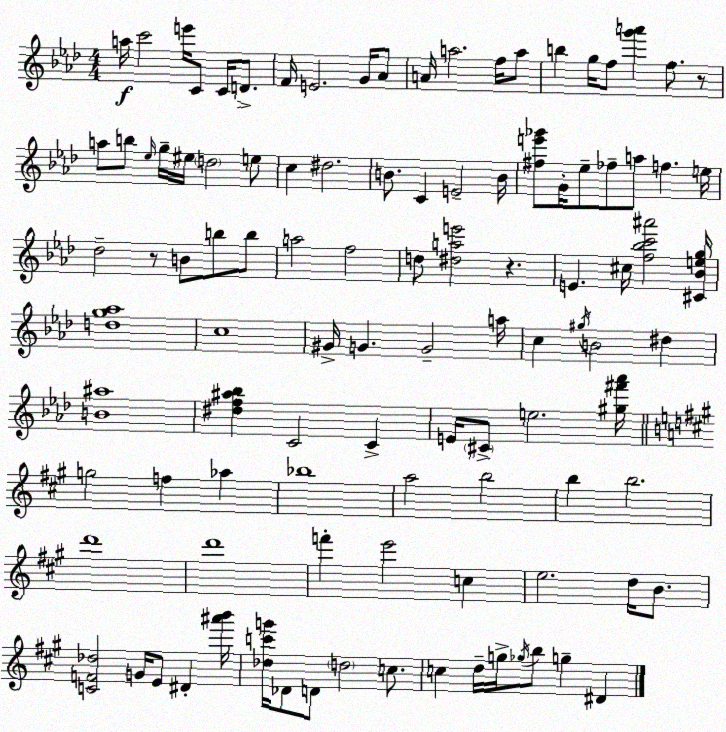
X:1
T:
M:4/4
L:1/8
K:Fm
!f!=a/2 c'4 =e'/2 C C/2 !accent!=D3/2 | F/2 =E6 G/2 A | =A/2 =a6 f/2 =a | =b2 g/2 f [g'=a']2 f3/2 z |
=a =b {e/2} !tenuto!g/2 ^e/2 =d4 =e | c2 ^d6 | =B3/2 C2 !tenuto!=E4 =B/2 | [^f=e'_g'] .=G/2 !tenuto!_e !tenuto!_f =a =f3 =e/2 |
!tenuto!d4 z =B =b =b | =a4 f4 | =d [^d=a=e']4 z3 | =E3 ^c/2 [fb=c'^a']4 [^CB=eg]/2 |
[=dga]8 | c8 | !accent!^G/2 =G3 !tenuto!=G4 =a/2 | c2 {/^g/2} =B4 ^d2 |
[=B^a]8 | [^df^ab]2 C4 !accent!C2 | =E/2 !accent!^C =e6 [^g^f'a']/2 ||
K:A
=g4 =f2 _a2 | _b8 | a4 b4 | b2 b6 |
d'8 | d'8 | .=f'2 e'4 =c2 | e6 d/2 B3/2 |
[=C=F_d]4 =G/2 E .^D2 [^a'b']/2 | [_d=c'=g']/2 _D =D =d4 =c3/2 | =c2 !tenuto!d/2 !accent!=g/2 {/_g/2} b !tenuto!=g2 ^D2 |]